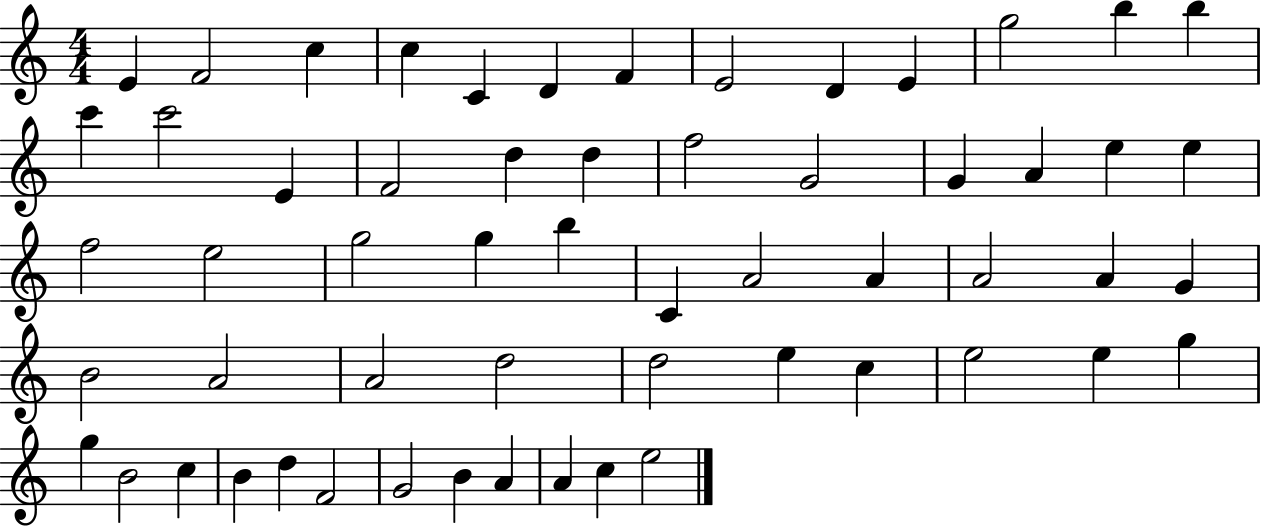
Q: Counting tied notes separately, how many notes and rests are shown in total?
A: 58